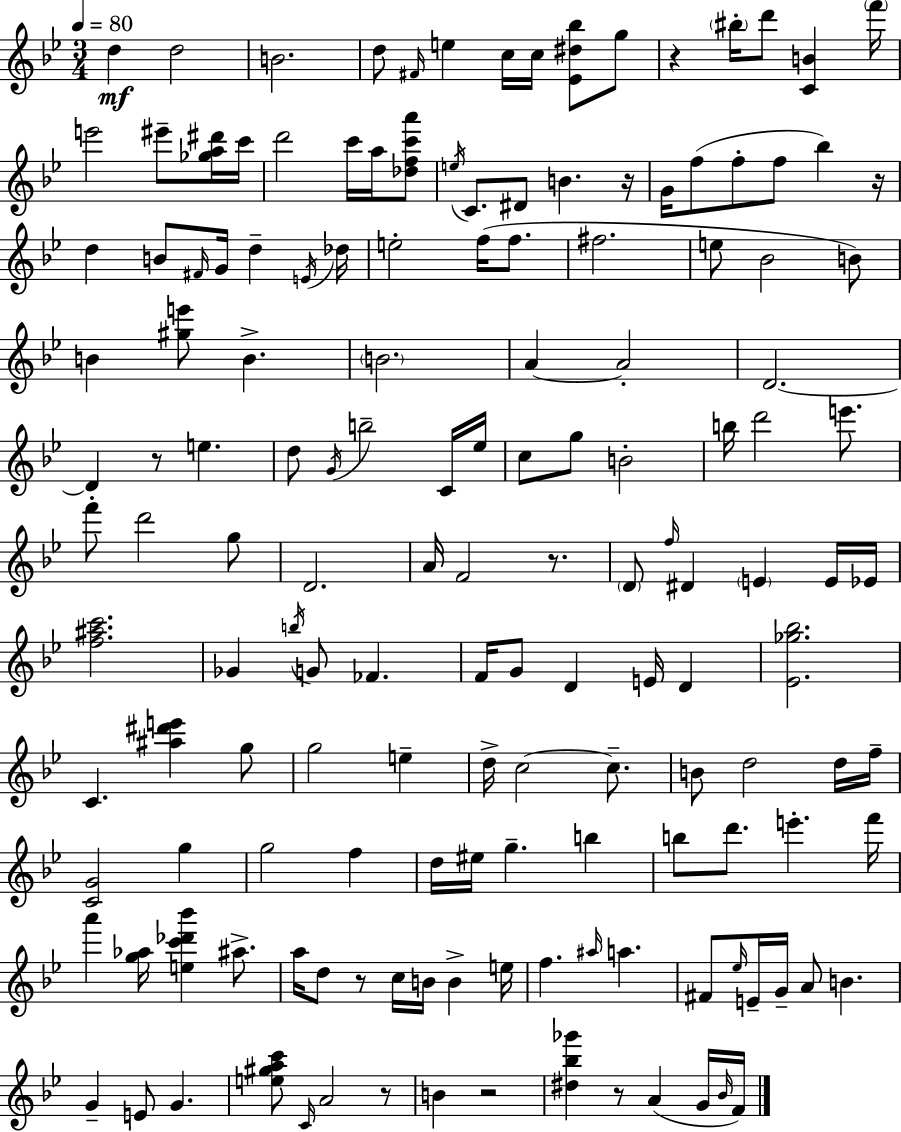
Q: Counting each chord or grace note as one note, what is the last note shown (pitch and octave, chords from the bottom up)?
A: F4